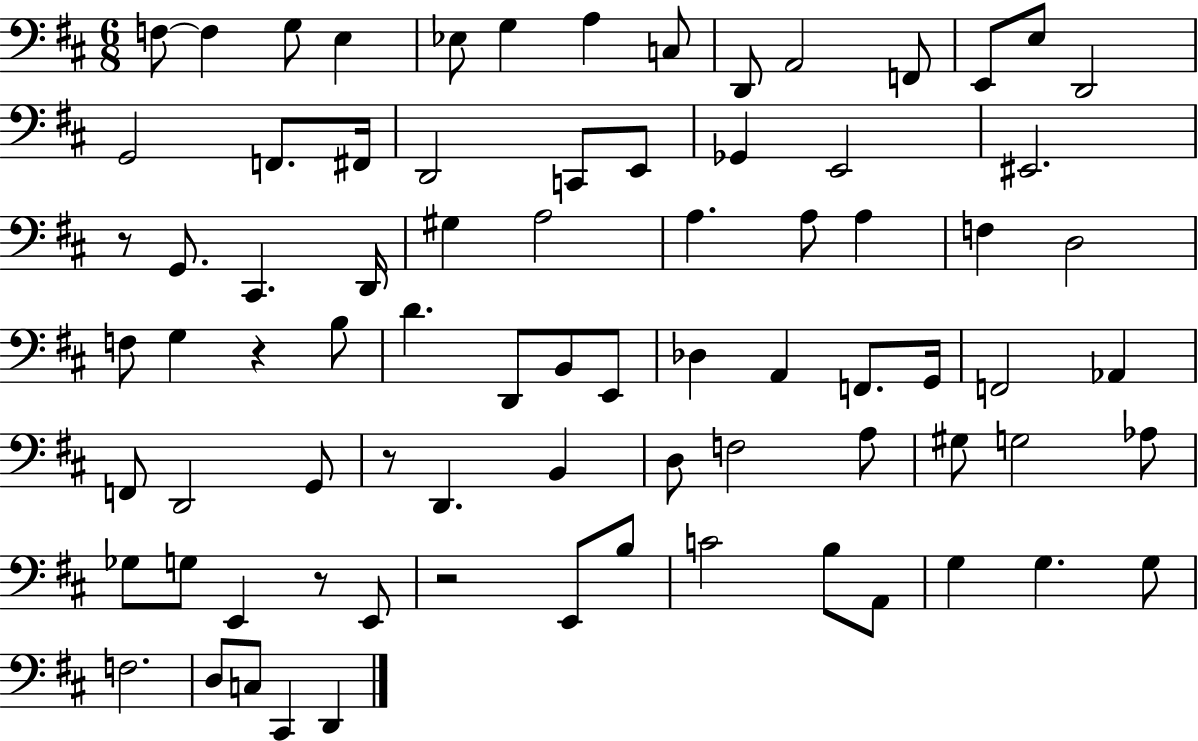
X:1
T:
M:6/8
L:1/8
K:D clef=bass
=F,- =F,2 G, E,2 | _E, G,2 A,2 =C, | D,, A,,4 =F,, | E,, E, D,,4 |
G,,4 =F,,3/2 ^F,,/2 | D,,4 =C,, E,, | _G,,2 E,,4 | ^E,,6 |
z G,,3/2 C,,3 D,,/2 | ^G,2 A,4 | A,3 A, A,2 | =F,2 D,4 |
=F, G,2 z2 B, | D3 D,, B,, E,, | _D,2 A,,2 =F,,3/2 G,,/2 | =F,,4 _A,,2 |
=F,, D,,4 G,, | z D,,3 B,,2 | D, =F,4 A, | ^G, =G,4 _A, |
_G, =G, E,,2 z E,, | z4 E,, B, | =C4 B, A,, | G,2 G,3 G, |
=F,6 | D, =C, ^C,,2 D,,2 |]